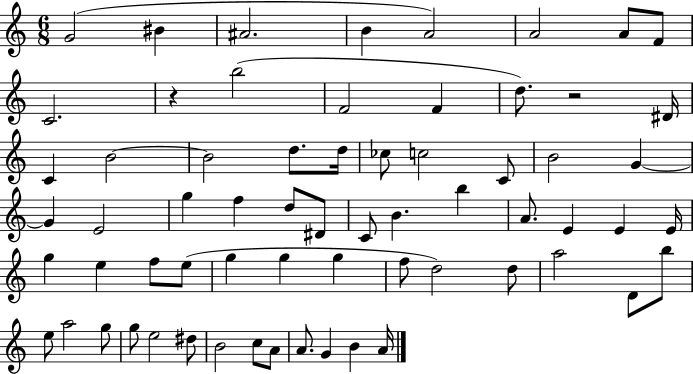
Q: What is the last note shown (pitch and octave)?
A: A4